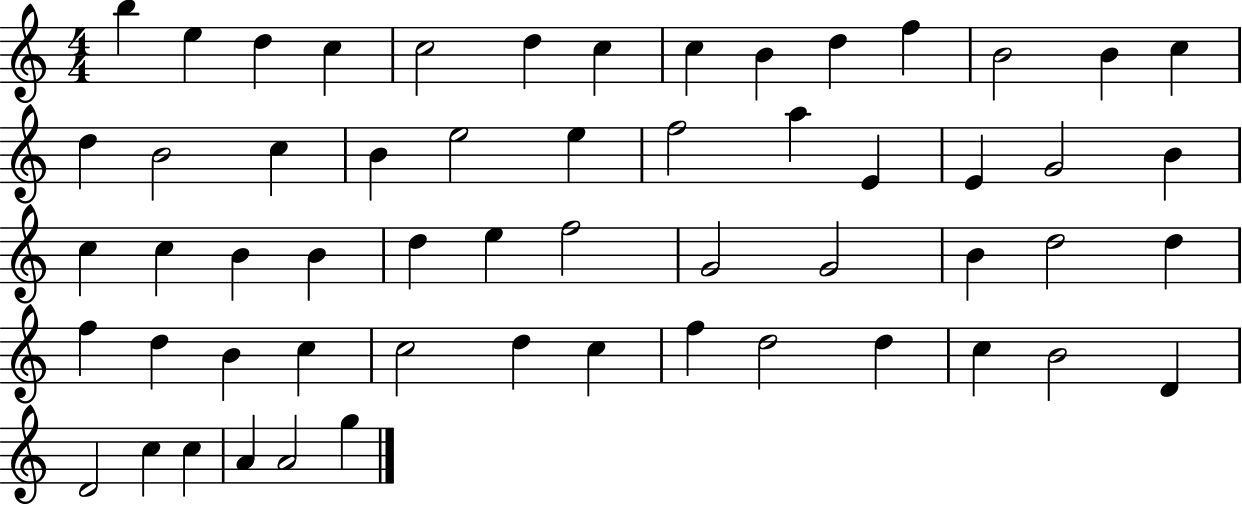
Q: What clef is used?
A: treble